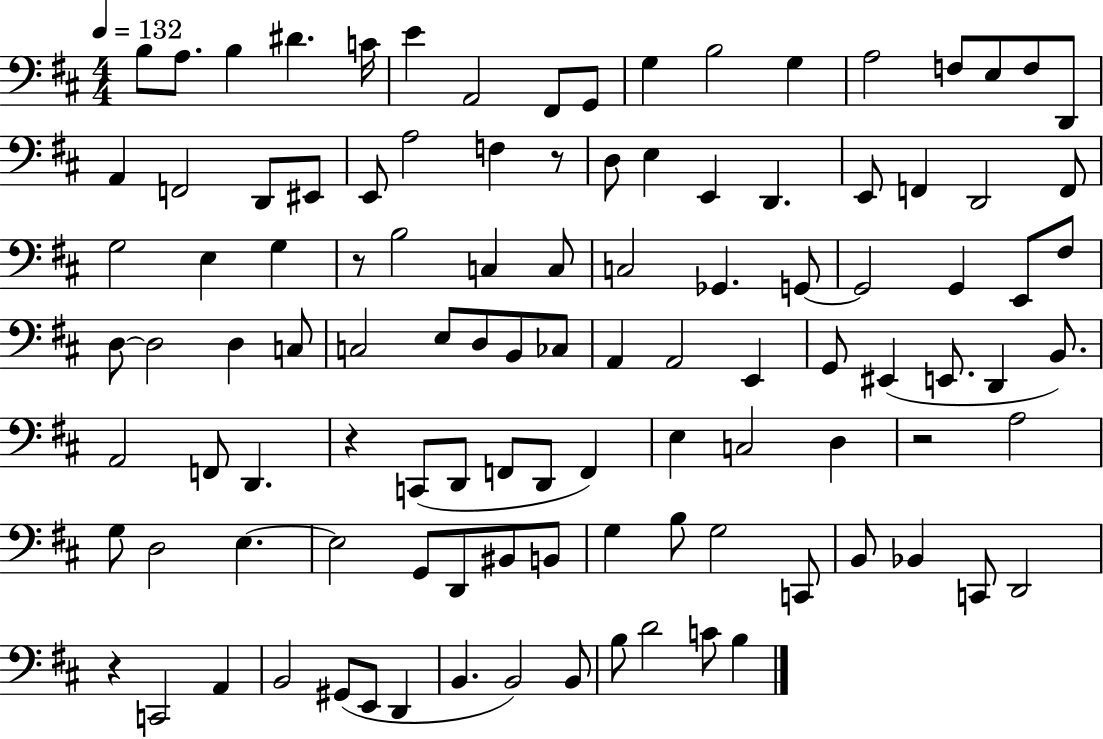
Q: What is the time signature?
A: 4/4